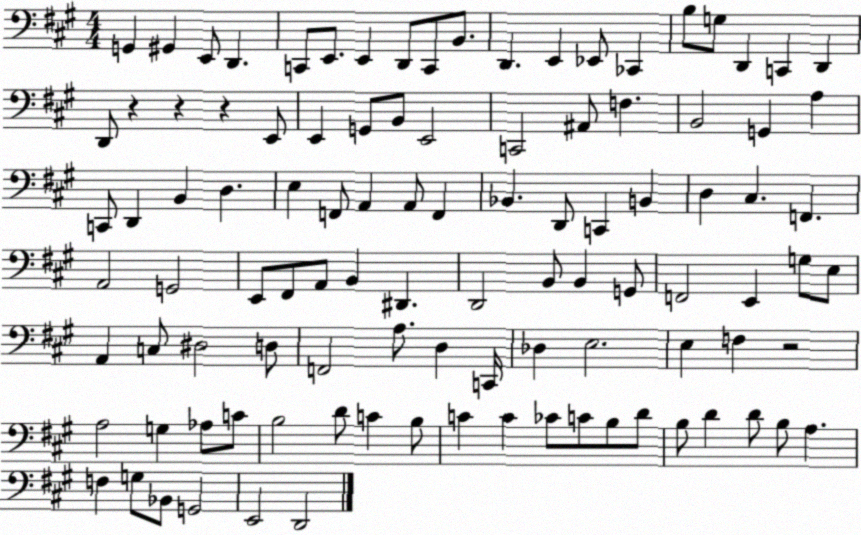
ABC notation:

X:1
T:
M:4/4
L:1/8
K:A clef=bass
=G,,2 ^G,,2 E,, D,,3 | =C,, E,,3/2 E,,2 D,, =C,, B,,3/2 | D,,3 E,,2 _E,, _C,,2 | B, =G, D,,2 =C,,2 D,,2 |
D,, z2 z2 z2 E,, | E,,2 =G,, B,, E,,4 | =C,,4 ^A,, =F,3 | B,,4 =G,,2 A,2 |
=C,, D,,2 B,,2 D,3 | E,2 =F,, A,,2 A,, =F,,2 | _B,,3 D,, =C,,2 =B,,2 | D,2 C,3 =F,,3 |
A,,4 =G,,4 | E,, F,, A,, B,,2 ^D,,3 | D,,4 B,, B,,2 =G,, | =F,,4 E,,2 =G, E, |
A,,2 =C, ^D,4 =D, | =F,,4 A,3/2 D,2 =C,,/2 | _D,2 E,6 | E,2 =F,2 z4 |
A,4 =G,2 _A, =C | B,4 D =C2 B, | =C2 =C2 _C =C B, D | B, D2 D B, A,3 |
=F,2 =G, _B,, =G,,4 | E,,4 D,,4 |]